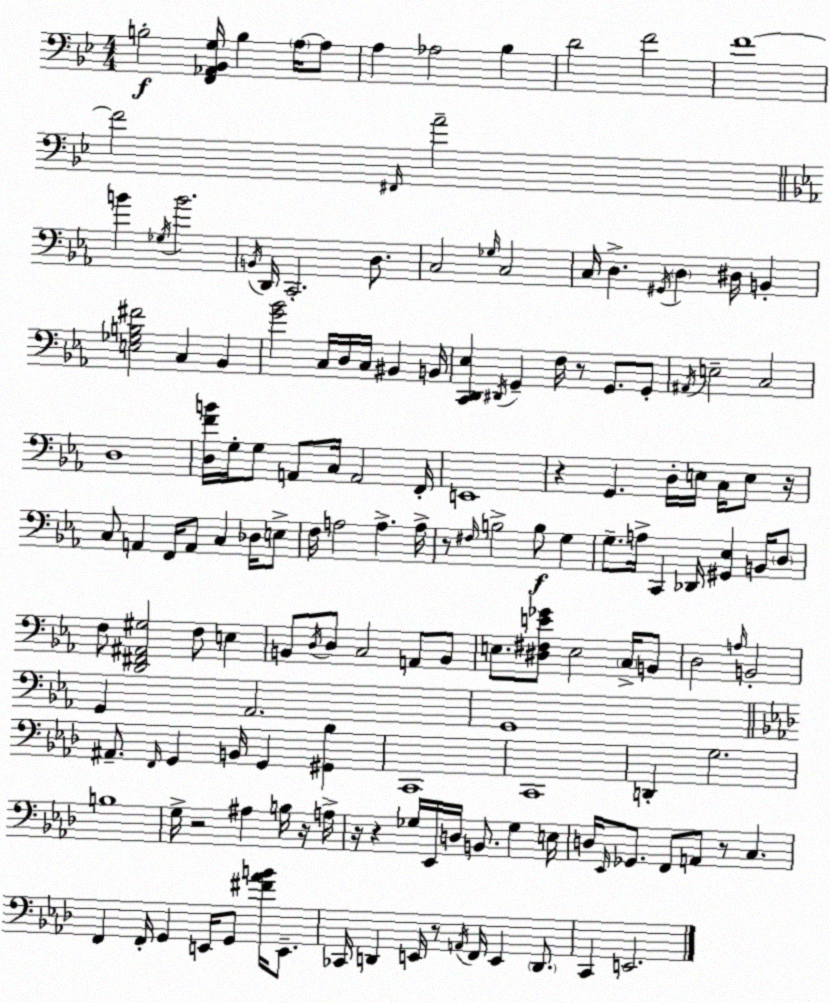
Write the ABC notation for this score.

X:1
T:
M:4/4
L:1/8
K:Bb clef=bass
!f!.=B,4 [F,,_A,,_B,,G,]/2 =B,2 =A,/2- =A, | A,2 _A,4 B,2 | D4 F4 | F8- |
F4 {^F,,/2} !tenuto!A4 ||
K:Eb clef=bass
=B2 {/_G,/2} =B6 | {/=B,,/2} D,,/2 .C,,6 D,3/2 | C,4 {_G,/2} C,4 | C,/2 !accent!D,3 {/^G,,/2} D,2 ^D,/2 .=B,,2 |
[=E,_G,=B,^F]4 C,2 _B,,2 | [GB]4 C,/2 D,/2 C,/2 ^B,,2 =B,,/2 | [C,,D,,E,]2 {/^D,,/2} !tenuto!G,,2 F,/2 z G,,3/2 .G,, | {/^A,,/2} !tenuto!=E,4 C,4 |
D,8 | [D,F=B]/2 .G,/2 G, =A,, C,/2 =A,,4 .F,,/2 | =E,,8 | z2 G,,3 .D,/2 =E,/2 C,/2 =E, z/2 |
C, =A,,2 F,,/2 =A,, C,2 _D,/2 !accent!=E, | F,/2 =A,4 !accent!=A,3 !accent!=A,/2 | z {^F,/2} !accent!=B,4 !f!=B, G,2 | !tenuto!G,3/2 !accent!=A,/2 C,,2 _D,,/2 [^G,,E,]2 =B,,/2 =D, |
F, [D,,^F,,^A,,^G,]4 =F, =E,2 | =B,, {/D,/2} D, C,4 =A,, =B,, | =E,3/2 [^D,^F,=E_G] =E,4 !accent!C,/2 =B,, | D,4 {=A,/2} .=B,,4 |
G,,2 A,,6 | G,,8 ||
K:Ab clef=bass
!tenuto!^A,,3/2 {F,,/2} G,,2 =B,,/2 G,,2 [^G,,_B,]2 | C,,8 | C,,8 | .=D,,2 G,6 |
=B,8 | !accent!G,/2 z4 ^A,2 =B,/2 z/2 !accent!=A,/2 | z/2 z2 _G,/2 E,,/2 =D,/2 =B,,3/2 _G,2 =E,/2 | =D,/2 {E,,/2} _G,,3/2 F,, =A,, z C,3 |
F,,2 .F,,/2 G,,2 =E,,/2 G,, [^FA=B]/2 !tenuto!=E,,3/2 | _C,,/2 =D,,2 =E,,/2 z {/=A,,/2} F,,/2 =E,,2 =D,,3/2 | C,,2 =E,,6 |]